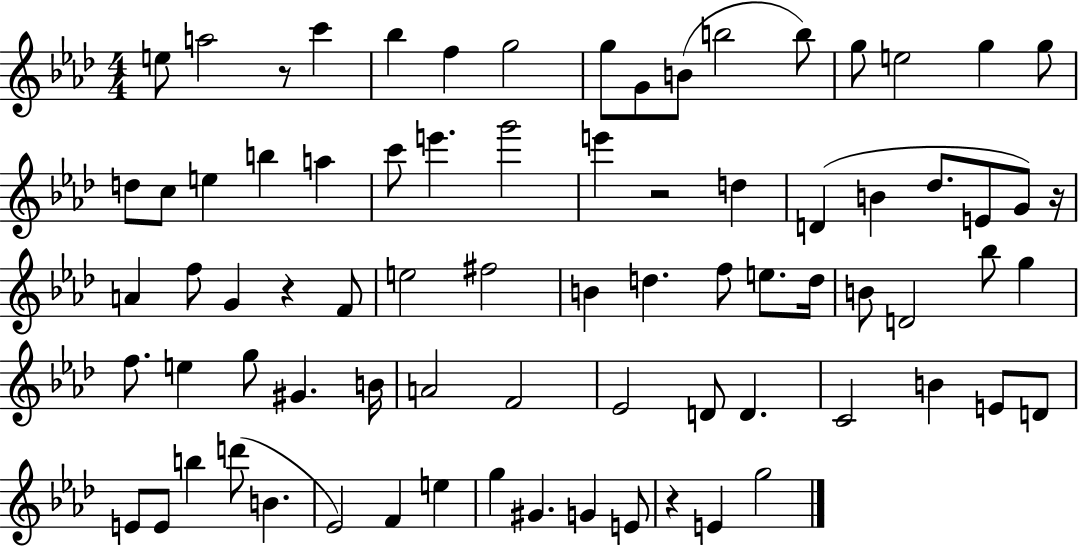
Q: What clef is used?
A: treble